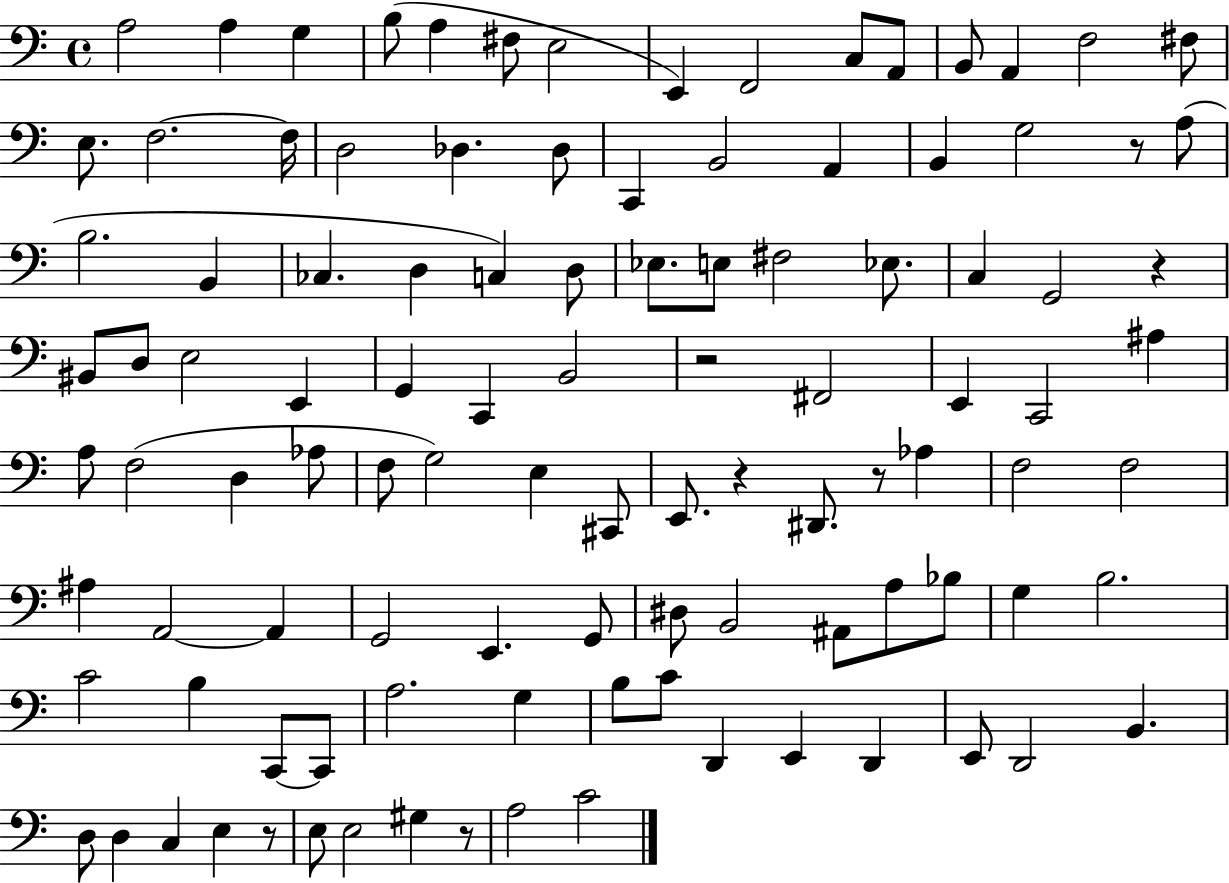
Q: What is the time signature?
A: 4/4